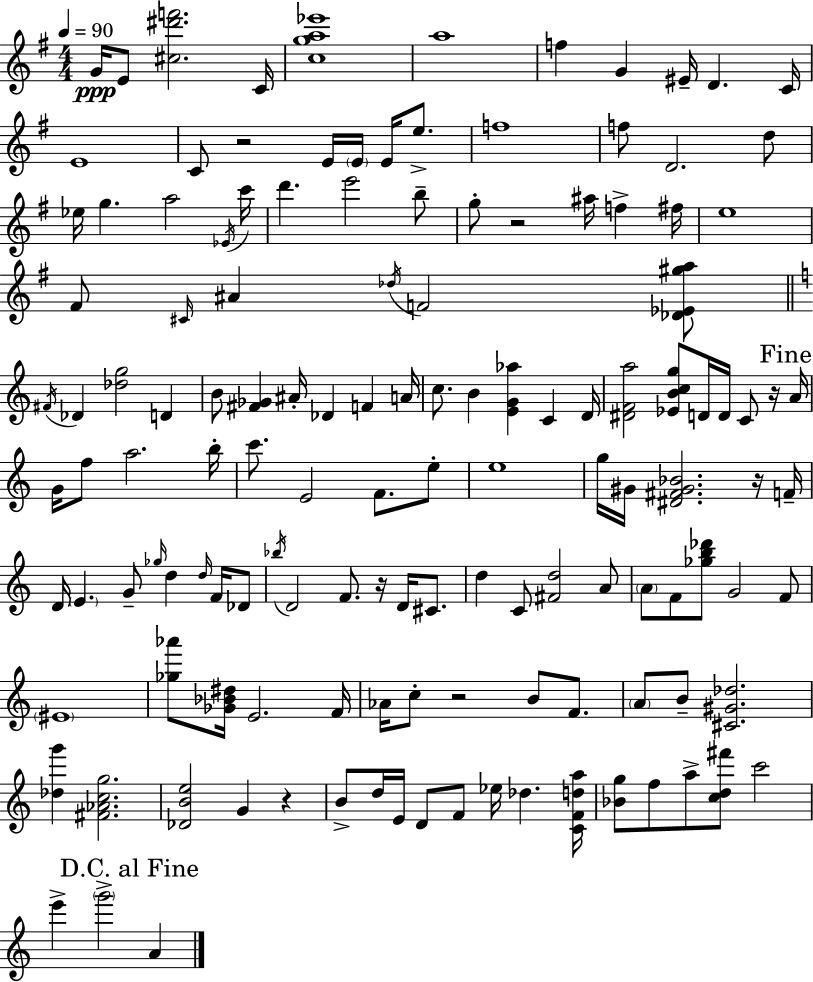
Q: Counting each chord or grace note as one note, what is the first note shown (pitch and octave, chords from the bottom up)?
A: G4